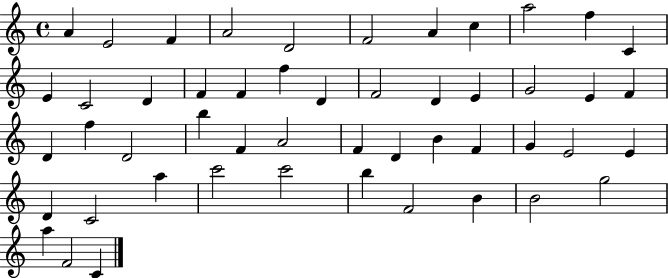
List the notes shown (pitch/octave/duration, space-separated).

A4/q E4/h F4/q A4/h D4/h F4/h A4/q C5/q A5/h F5/q C4/q E4/q C4/h D4/q F4/q F4/q F5/q D4/q F4/h D4/q E4/q G4/h E4/q F4/q D4/q F5/q D4/h B5/q F4/q A4/h F4/q D4/q B4/q F4/q G4/q E4/h E4/q D4/q C4/h A5/q C6/h C6/h B5/q F4/h B4/q B4/h G5/h A5/q F4/h C4/q